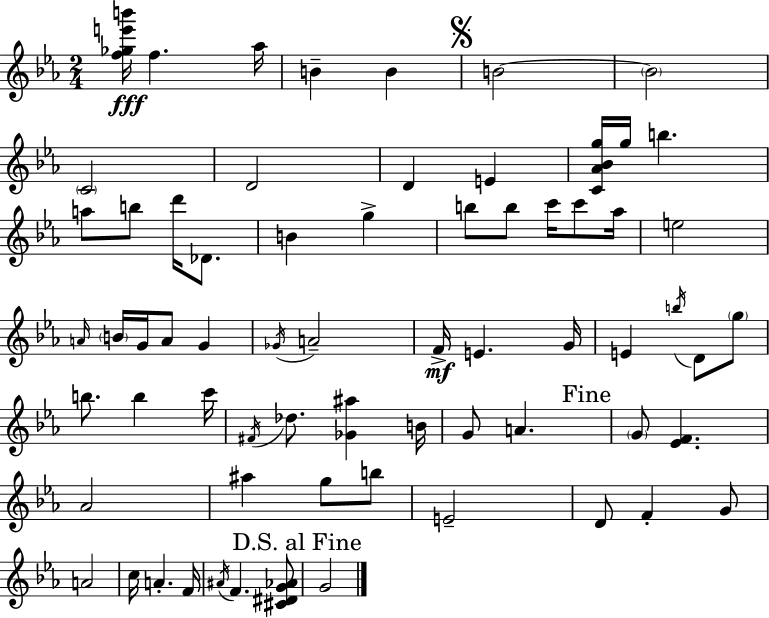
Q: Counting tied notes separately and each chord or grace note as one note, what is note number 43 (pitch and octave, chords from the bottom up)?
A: C6